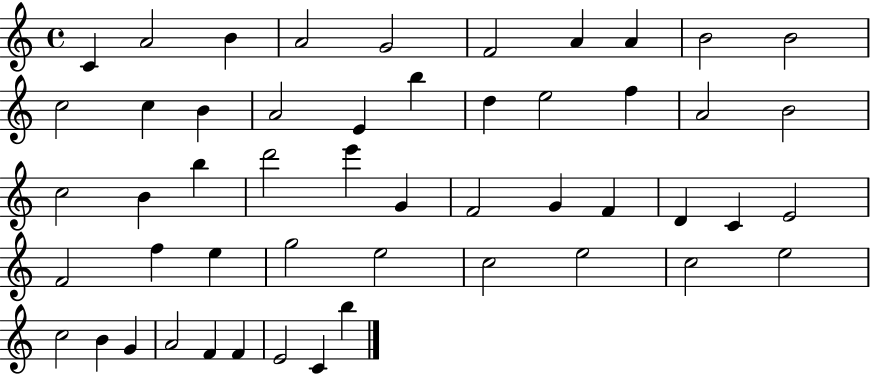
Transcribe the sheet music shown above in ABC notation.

X:1
T:
M:C
L:1/8
K:C
C2 A4 B2 | A4 G4 | F4 A2 A2 | B4 B4 |
c4 c2 B2 | A4 E2 b2 | d2 e4 f2 | A4 B4 |
c4 B2 b2 | d'4 e'2 G2 | F4 G2 F2 | D2 C2 E4 |
F4 f2 e2 | g4 e4 | c4 e4 | c4 e4 |
c4 B2 G2 | A4 F2 F2 | E4 C2 b2 |]